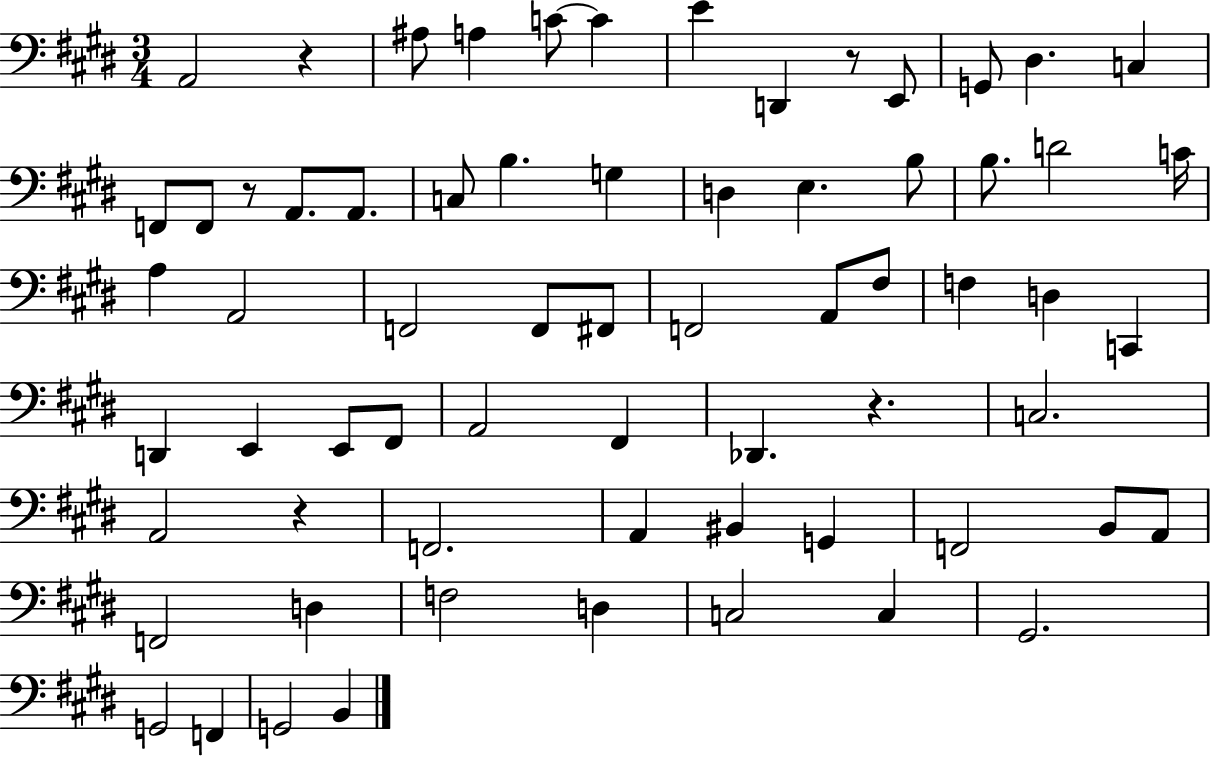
X:1
T:
M:3/4
L:1/8
K:E clef=bass
A,,4 z2 | ^A, =A,2 =C- =C2 | E2 =D,,2 z E,, | =G,, D,3 =C,2 |
=F,, =F,, z A,,3/2 A,,3/2 | =C, B,3 =G,2 | =D,2 E,3 B, | B,3/2 =D4 =C/2 |
A,2 A,,4 | =F,,4 =F,, ^F,, | =F,,4 A,, ^F, | =F,2 =D,2 =C,,2 |
=D,,2 E,,2 E,, F,, | A,,4 F,,2 | _D,,3 z3 | =C,6 |
A,,4 z2 | =F,,6 | A,,2 ^B,,2 =G,,2 | =F,,4 B,, A,, |
=F,,4 =D,2 | =F,4 =D,2 | =C,4 =C,2 | G,,6 |
=G,,4 =F,,2 | =G,,4 B,,2 |]